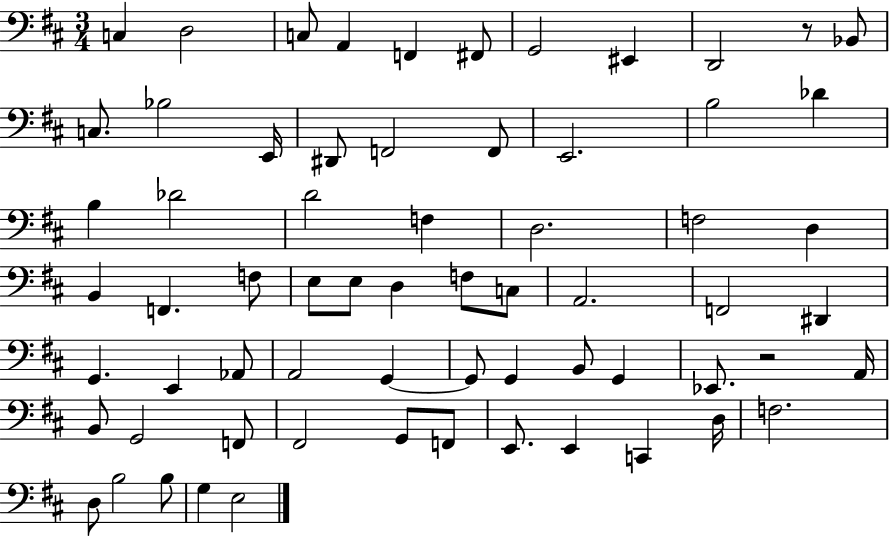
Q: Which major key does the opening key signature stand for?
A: D major